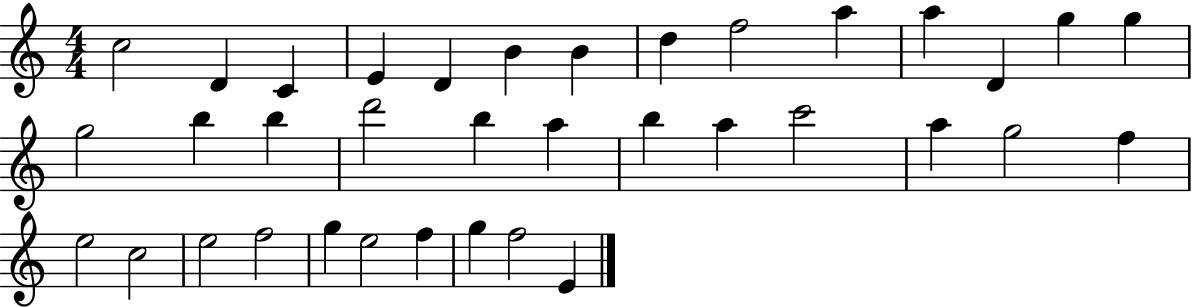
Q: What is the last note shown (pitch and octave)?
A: E4